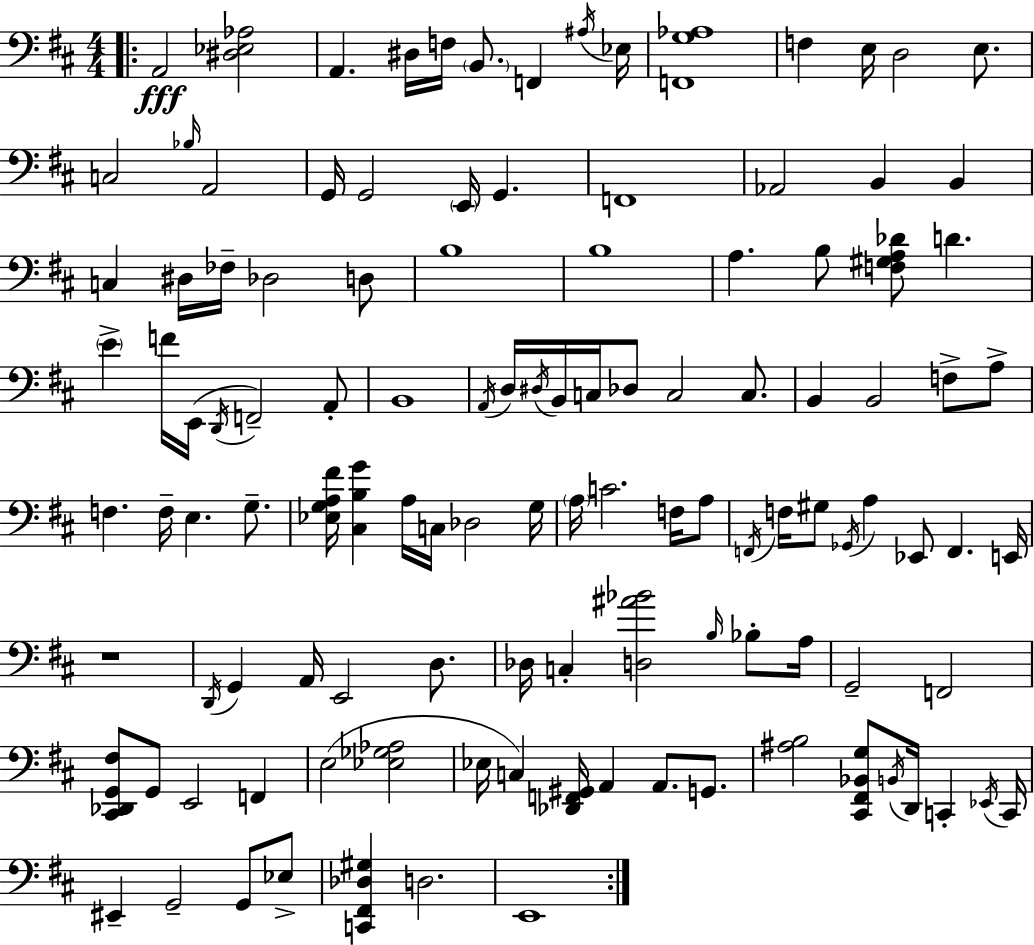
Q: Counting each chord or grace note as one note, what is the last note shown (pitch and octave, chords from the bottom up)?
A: E2